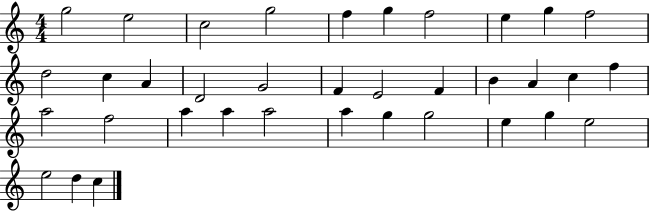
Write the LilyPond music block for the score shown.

{
  \clef treble
  \numericTimeSignature
  \time 4/4
  \key c \major
  g''2 e''2 | c''2 g''2 | f''4 g''4 f''2 | e''4 g''4 f''2 | \break d''2 c''4 a'4 | d'2 g'2 | f'4 e'2 f'4 | b'4 a'4 c''4 f''4 | \break a''2 f''2 | a''4 a''4 a''2 | a''4 g''4 g''2 | e''4 g''4 e''2 | \break e''2 d''4 c''4 | \bar "|."
}